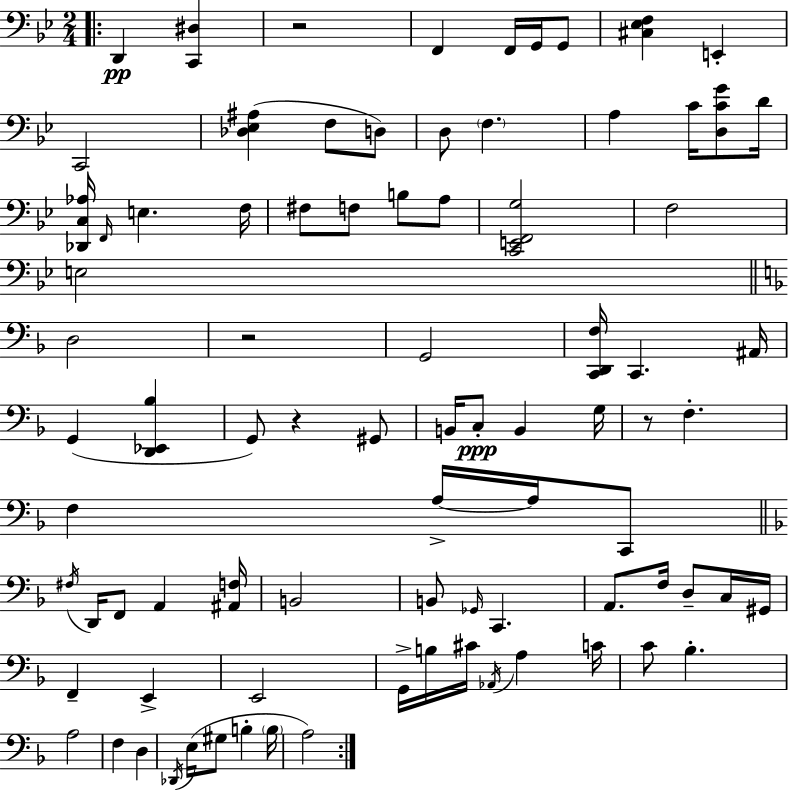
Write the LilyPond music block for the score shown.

{
  \clef bass
  \numericTimeSignature
  \time 2/4
  \key bes \major
  \repeat volta 2 { \bar ".|:" d,4\pp <c, dis>4 | r2 | f,4 f,16 g,16 g,8 | <cis ees f>4 e,4-. | \break c,2 | <des ees ais>4( f8 d8) | d8 \parenthesize f4. | a4 c'16 <d c' g'>8 d'16 | \break <des, c aes>16 \grace { f,16 } e4. f16 | fis8 f8 b8 a8 | <c, e, f, g>2 | f2 | \break e2 | \bar "||" \break \key f \major d2 | r2 | g,2 | <c, d, f>16 c,4. ais,16 | \break g,4( <d, ees, bes>4 | g,8) r4 gis,8 | b,16 c8-.\ppp b,4 g16 | r8 f4.-. | \break f4 a16->~ a16 c,8 | \bar "||" \break \key f \major \acciaccatura { fis16 } d,16 f,8 a,4 <ais, f>16 | b,2 | b,8 \grace { ges,16 } c,4. | a,8. f16 d8-- c16 gis,16 | \break f,4-- e,4-> | e,2 | g,16-> b16 cis'16 \acciaccatura { aes,16 } a4 c'16 | c'8 bes4.-. | \break a2 | f4 d4 | \acciaccatura { des,16 }( e16 gis8 b4-. \parenthesize b16 | a2) | \break }
}